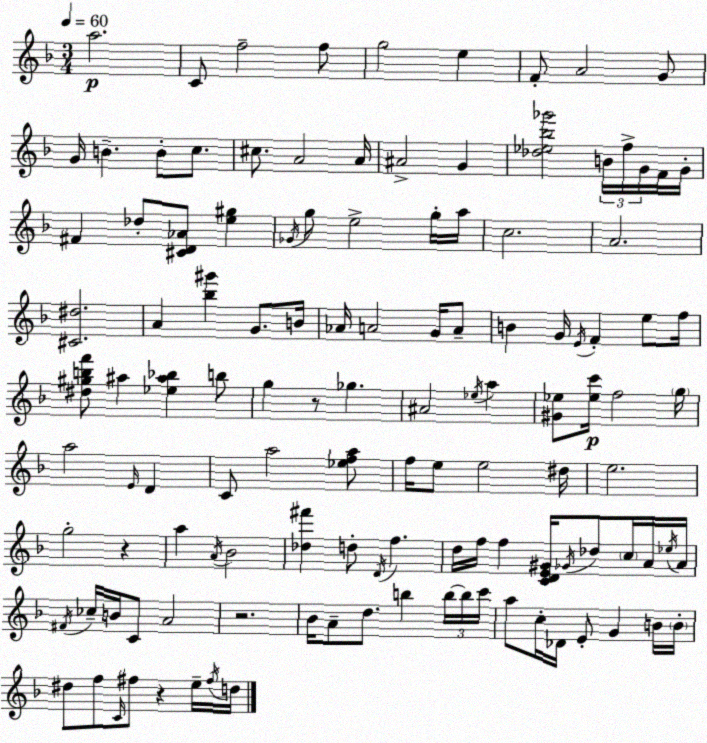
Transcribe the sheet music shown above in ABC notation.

X:1
T:
M:3/4
L:1/8
Q:1/4=60
K:F
!p!a6 | C !tenuto!f4 f | g4 e2 | .F A4 G |
G/2 !tenuto!=B3 .=B c3/2 | ^c3/2 A4 A/2 | !accent!^A4 G2 | [_d_eb_g']4 (3=B/2 !accent!f/2 =G/2 F/2 .=G/2 |
^F2 ._d [^C=D_A] [e^g]2 | {/_G/2} =g !accent!e4 .=g/2 a/2 | c6 | A6 |
[^C^d]6 | A2 [b^g']2 =G3/2 =B/2 | _A/2 =A4 G/2 !tenuto!=A | =B2 G/2 {/E/2} .F2 e f/2 |
[^d^g=bf'] ^a2 [_e^a_b]2 =b | g2 z _g3 | ^A4 {/_e/2} =a2 | [^G_e] !p![_ec']/2 f4 =g/2 |
a4 {E/2} D2 | C a4 [_efa] | f/2 e e4 ^d/2 | e6 |
.g4 z2 | a2 {/A/2} B4 | [_d^f']2 .=d {/=D/2} =f3 | d/2 f/2 f2 [CDE^G]/2 {/_G/2} _d c/2 A/2 {/_e/2} A/2 |
{/^F/2} !tenuto!_c/2 =B/2 =C A4 | z6 | B/2 !tenuto!A d3/2 =b2 (3=b/2- =b/2 c'/2 | a .c/2 _D/2 .E G2 =B/2 .=B/2 |
^d f {C/2} ^f z2 !tenuto!e/2 {/^f/2} =d/2 |]